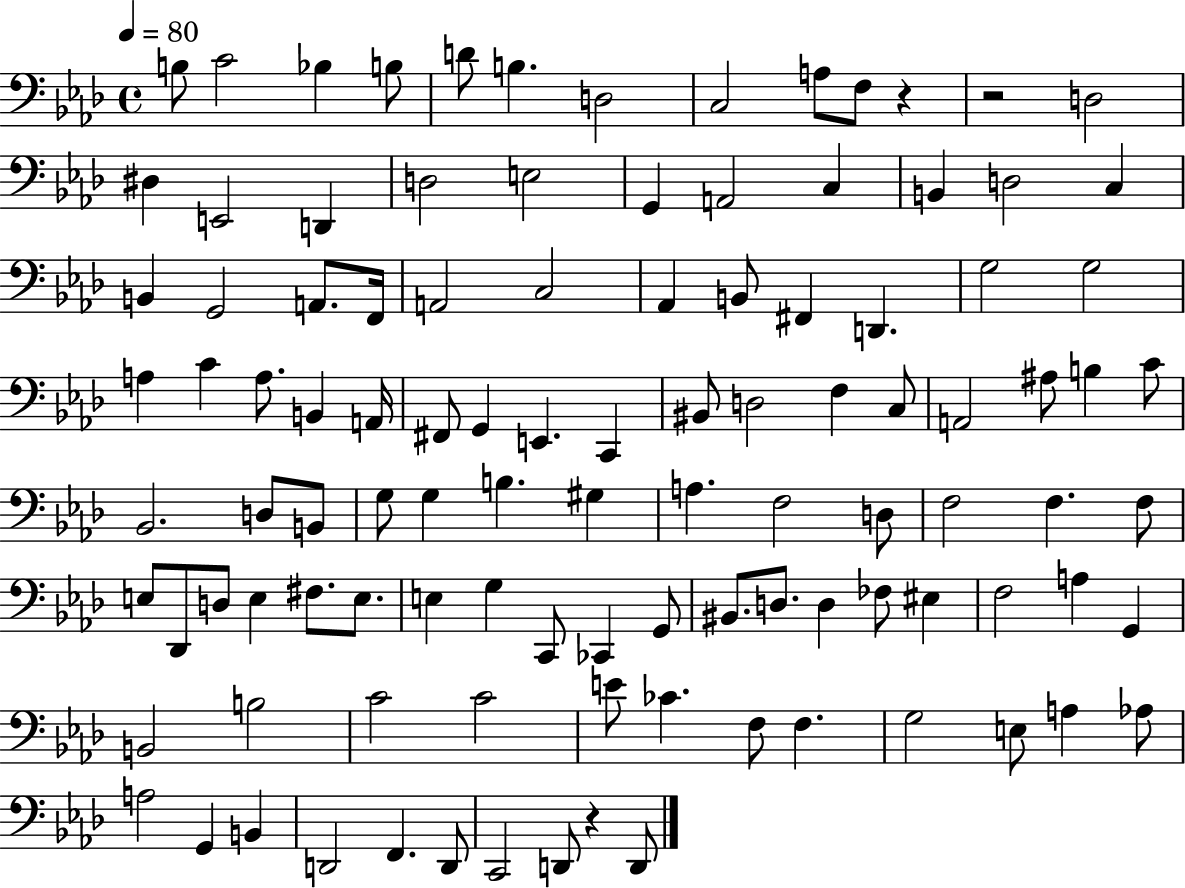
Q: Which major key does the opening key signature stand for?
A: Ab major